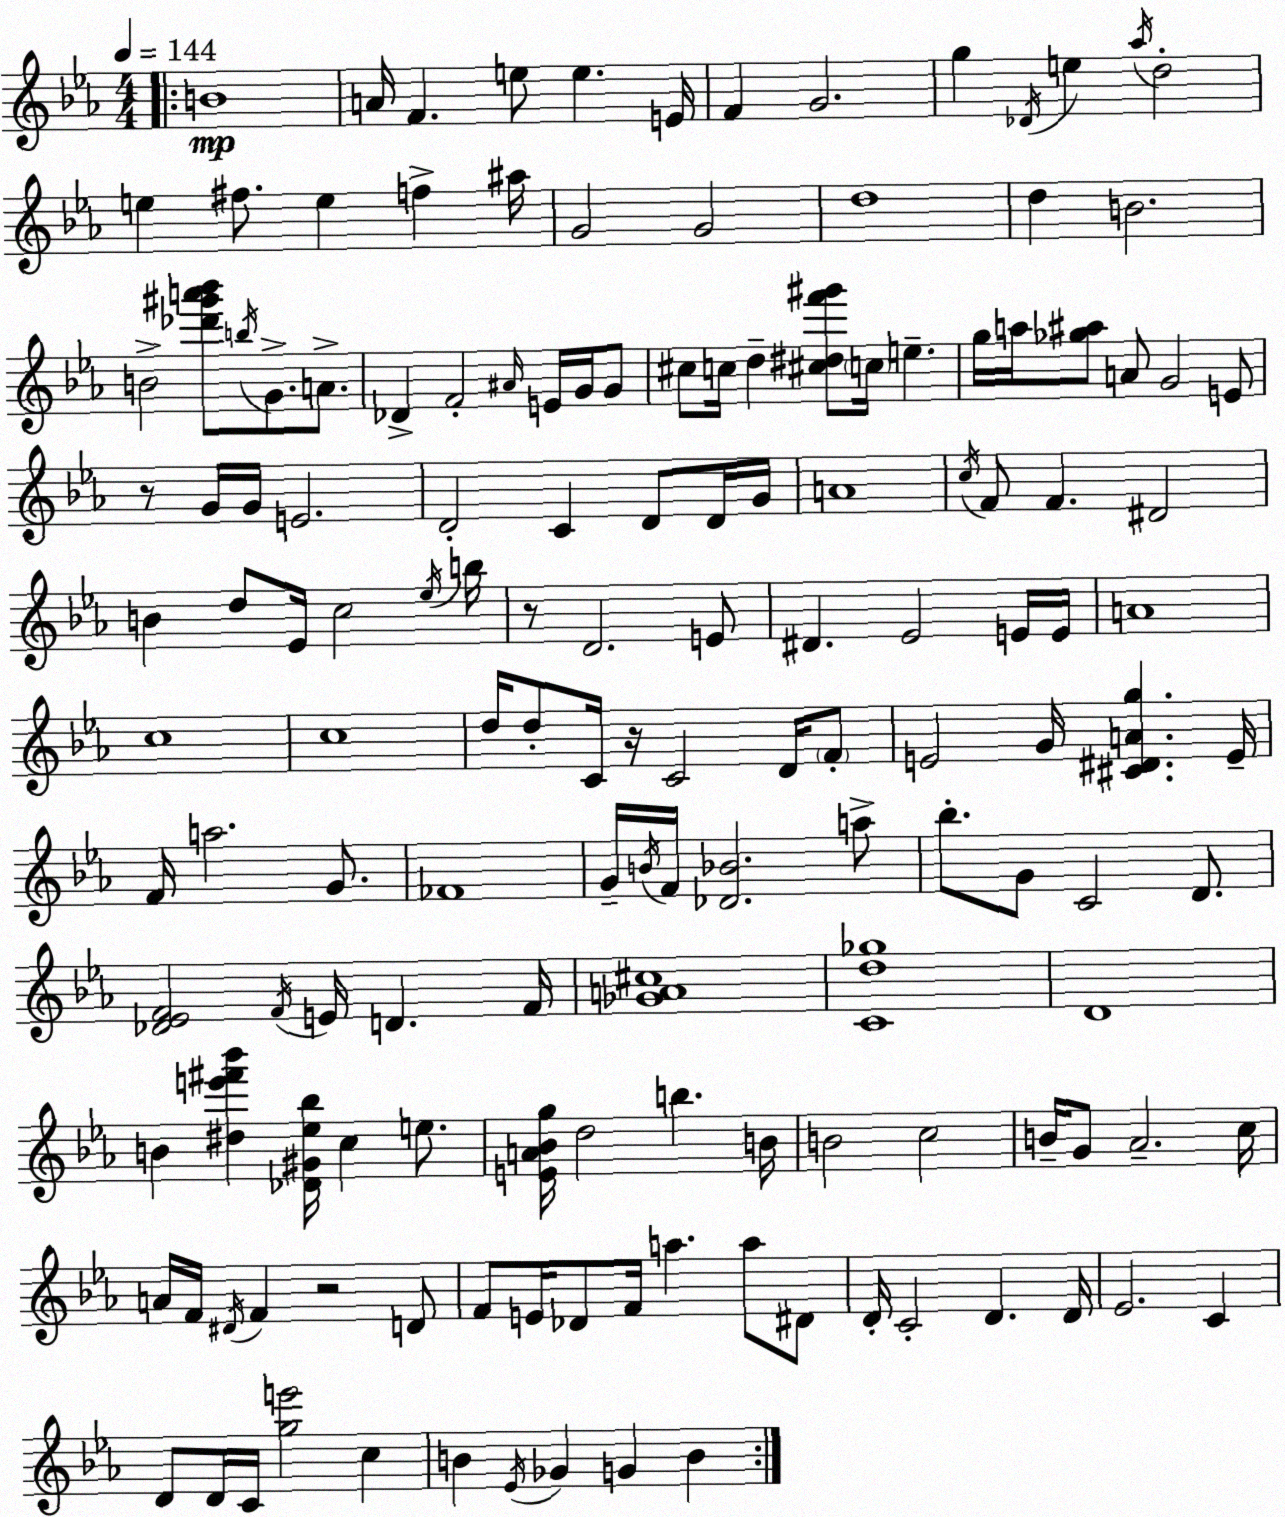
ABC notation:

X:1
T:
M:4/4
L:1/8
Q:1/4=144
K:Eb
|: !mp!=B8 | =A/2 F3 =e =e3 =E/2 | F2 G6 | g2 {/_D/2} =e2 {/a/2} .=d4 |
=e2 ^f3/2 =e2 !accent!=f2 ^a/2 | G4 G4 | d8 | d2 =B6 |
!accent!=B4 [_d'^g'=a'_b'] {/=b/2} !accent!=G3/2 !accent!=A3/2 | !accent!_D2 .F4 {^A/2} =E/2 G/2 G | ^c =c/2 !tenuto!d2 [^c^df'^g'] =c/2 !tenuto!=e3 | g/2 =a/2 [_g^a] =A =G4 =E |
z G/2 G/2 =E6 | .D4 C2 D D/2 G/2 | =A8 | {/c/2} F F3 ^D4 |
=B2 d E/2 c4 {/e/2} =b/2 | z D6 =E | ^D3 E4 =E/2 =E/2 | =A8 |
c8 | c8 | d/2 .d C/2 z/2 C4 D/2 .F | =E4 G/2 [^C^D=Ag]3 !tenuto!=E/2 |
F/2 =a6 G3/2 | _F8 | !tenuto!G/2 {/=B/2} F/2 [_D_B]6 !accent!=a | .b3/2 G C4 D3/2 |
[_DEF]4 {/F/2} =E/2 =D3 F/2 | [_G=A^c]8 | [Cd_g]8 | D8 |
=B2 [^d=e'^f'_b']2 [_D^G_e_b]/2 c2 =e3/2 | [=E=ABg]/2 d4 =b3 =B/2 | =B4 c4 | !tenuto!=B/2 G !tenuto!A6 c/2 |
=A/2 F/2 {/^D/2} F2 z4 =D | F =E/2 _D F/2 =a3 =a ^D | .D/2 .C4 D3 D/2 | E6 C2 |
D D/2 C/2 [g=e']4 c2 | =B2 {/E/2} _G2 =G2 =B2 :|